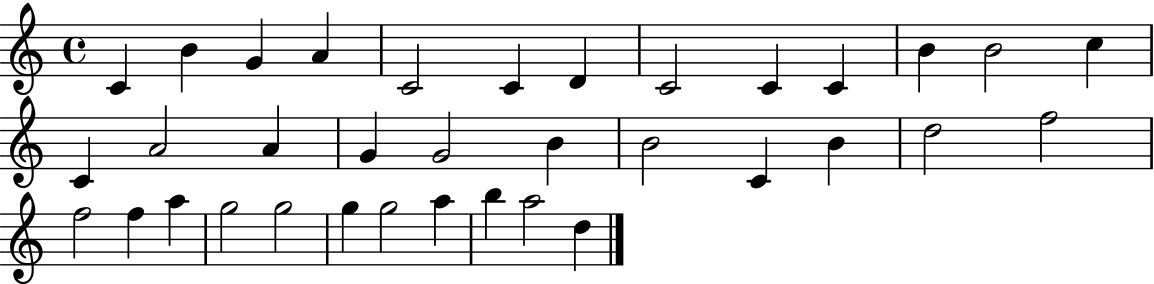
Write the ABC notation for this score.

X:1
T:
M:C
L:1/8
K:C
C2 B2 G2 A2 | C4 C2 D2 | C4 C2 C2 | B2 B4 c2 |
C2 A4 A2 | G2 G4 B2 | B4 C2 B2 | d4 f4 |
f4 f2 a2 | g4 g4 | g2 g4 a2 | b2 a4 d2 |]